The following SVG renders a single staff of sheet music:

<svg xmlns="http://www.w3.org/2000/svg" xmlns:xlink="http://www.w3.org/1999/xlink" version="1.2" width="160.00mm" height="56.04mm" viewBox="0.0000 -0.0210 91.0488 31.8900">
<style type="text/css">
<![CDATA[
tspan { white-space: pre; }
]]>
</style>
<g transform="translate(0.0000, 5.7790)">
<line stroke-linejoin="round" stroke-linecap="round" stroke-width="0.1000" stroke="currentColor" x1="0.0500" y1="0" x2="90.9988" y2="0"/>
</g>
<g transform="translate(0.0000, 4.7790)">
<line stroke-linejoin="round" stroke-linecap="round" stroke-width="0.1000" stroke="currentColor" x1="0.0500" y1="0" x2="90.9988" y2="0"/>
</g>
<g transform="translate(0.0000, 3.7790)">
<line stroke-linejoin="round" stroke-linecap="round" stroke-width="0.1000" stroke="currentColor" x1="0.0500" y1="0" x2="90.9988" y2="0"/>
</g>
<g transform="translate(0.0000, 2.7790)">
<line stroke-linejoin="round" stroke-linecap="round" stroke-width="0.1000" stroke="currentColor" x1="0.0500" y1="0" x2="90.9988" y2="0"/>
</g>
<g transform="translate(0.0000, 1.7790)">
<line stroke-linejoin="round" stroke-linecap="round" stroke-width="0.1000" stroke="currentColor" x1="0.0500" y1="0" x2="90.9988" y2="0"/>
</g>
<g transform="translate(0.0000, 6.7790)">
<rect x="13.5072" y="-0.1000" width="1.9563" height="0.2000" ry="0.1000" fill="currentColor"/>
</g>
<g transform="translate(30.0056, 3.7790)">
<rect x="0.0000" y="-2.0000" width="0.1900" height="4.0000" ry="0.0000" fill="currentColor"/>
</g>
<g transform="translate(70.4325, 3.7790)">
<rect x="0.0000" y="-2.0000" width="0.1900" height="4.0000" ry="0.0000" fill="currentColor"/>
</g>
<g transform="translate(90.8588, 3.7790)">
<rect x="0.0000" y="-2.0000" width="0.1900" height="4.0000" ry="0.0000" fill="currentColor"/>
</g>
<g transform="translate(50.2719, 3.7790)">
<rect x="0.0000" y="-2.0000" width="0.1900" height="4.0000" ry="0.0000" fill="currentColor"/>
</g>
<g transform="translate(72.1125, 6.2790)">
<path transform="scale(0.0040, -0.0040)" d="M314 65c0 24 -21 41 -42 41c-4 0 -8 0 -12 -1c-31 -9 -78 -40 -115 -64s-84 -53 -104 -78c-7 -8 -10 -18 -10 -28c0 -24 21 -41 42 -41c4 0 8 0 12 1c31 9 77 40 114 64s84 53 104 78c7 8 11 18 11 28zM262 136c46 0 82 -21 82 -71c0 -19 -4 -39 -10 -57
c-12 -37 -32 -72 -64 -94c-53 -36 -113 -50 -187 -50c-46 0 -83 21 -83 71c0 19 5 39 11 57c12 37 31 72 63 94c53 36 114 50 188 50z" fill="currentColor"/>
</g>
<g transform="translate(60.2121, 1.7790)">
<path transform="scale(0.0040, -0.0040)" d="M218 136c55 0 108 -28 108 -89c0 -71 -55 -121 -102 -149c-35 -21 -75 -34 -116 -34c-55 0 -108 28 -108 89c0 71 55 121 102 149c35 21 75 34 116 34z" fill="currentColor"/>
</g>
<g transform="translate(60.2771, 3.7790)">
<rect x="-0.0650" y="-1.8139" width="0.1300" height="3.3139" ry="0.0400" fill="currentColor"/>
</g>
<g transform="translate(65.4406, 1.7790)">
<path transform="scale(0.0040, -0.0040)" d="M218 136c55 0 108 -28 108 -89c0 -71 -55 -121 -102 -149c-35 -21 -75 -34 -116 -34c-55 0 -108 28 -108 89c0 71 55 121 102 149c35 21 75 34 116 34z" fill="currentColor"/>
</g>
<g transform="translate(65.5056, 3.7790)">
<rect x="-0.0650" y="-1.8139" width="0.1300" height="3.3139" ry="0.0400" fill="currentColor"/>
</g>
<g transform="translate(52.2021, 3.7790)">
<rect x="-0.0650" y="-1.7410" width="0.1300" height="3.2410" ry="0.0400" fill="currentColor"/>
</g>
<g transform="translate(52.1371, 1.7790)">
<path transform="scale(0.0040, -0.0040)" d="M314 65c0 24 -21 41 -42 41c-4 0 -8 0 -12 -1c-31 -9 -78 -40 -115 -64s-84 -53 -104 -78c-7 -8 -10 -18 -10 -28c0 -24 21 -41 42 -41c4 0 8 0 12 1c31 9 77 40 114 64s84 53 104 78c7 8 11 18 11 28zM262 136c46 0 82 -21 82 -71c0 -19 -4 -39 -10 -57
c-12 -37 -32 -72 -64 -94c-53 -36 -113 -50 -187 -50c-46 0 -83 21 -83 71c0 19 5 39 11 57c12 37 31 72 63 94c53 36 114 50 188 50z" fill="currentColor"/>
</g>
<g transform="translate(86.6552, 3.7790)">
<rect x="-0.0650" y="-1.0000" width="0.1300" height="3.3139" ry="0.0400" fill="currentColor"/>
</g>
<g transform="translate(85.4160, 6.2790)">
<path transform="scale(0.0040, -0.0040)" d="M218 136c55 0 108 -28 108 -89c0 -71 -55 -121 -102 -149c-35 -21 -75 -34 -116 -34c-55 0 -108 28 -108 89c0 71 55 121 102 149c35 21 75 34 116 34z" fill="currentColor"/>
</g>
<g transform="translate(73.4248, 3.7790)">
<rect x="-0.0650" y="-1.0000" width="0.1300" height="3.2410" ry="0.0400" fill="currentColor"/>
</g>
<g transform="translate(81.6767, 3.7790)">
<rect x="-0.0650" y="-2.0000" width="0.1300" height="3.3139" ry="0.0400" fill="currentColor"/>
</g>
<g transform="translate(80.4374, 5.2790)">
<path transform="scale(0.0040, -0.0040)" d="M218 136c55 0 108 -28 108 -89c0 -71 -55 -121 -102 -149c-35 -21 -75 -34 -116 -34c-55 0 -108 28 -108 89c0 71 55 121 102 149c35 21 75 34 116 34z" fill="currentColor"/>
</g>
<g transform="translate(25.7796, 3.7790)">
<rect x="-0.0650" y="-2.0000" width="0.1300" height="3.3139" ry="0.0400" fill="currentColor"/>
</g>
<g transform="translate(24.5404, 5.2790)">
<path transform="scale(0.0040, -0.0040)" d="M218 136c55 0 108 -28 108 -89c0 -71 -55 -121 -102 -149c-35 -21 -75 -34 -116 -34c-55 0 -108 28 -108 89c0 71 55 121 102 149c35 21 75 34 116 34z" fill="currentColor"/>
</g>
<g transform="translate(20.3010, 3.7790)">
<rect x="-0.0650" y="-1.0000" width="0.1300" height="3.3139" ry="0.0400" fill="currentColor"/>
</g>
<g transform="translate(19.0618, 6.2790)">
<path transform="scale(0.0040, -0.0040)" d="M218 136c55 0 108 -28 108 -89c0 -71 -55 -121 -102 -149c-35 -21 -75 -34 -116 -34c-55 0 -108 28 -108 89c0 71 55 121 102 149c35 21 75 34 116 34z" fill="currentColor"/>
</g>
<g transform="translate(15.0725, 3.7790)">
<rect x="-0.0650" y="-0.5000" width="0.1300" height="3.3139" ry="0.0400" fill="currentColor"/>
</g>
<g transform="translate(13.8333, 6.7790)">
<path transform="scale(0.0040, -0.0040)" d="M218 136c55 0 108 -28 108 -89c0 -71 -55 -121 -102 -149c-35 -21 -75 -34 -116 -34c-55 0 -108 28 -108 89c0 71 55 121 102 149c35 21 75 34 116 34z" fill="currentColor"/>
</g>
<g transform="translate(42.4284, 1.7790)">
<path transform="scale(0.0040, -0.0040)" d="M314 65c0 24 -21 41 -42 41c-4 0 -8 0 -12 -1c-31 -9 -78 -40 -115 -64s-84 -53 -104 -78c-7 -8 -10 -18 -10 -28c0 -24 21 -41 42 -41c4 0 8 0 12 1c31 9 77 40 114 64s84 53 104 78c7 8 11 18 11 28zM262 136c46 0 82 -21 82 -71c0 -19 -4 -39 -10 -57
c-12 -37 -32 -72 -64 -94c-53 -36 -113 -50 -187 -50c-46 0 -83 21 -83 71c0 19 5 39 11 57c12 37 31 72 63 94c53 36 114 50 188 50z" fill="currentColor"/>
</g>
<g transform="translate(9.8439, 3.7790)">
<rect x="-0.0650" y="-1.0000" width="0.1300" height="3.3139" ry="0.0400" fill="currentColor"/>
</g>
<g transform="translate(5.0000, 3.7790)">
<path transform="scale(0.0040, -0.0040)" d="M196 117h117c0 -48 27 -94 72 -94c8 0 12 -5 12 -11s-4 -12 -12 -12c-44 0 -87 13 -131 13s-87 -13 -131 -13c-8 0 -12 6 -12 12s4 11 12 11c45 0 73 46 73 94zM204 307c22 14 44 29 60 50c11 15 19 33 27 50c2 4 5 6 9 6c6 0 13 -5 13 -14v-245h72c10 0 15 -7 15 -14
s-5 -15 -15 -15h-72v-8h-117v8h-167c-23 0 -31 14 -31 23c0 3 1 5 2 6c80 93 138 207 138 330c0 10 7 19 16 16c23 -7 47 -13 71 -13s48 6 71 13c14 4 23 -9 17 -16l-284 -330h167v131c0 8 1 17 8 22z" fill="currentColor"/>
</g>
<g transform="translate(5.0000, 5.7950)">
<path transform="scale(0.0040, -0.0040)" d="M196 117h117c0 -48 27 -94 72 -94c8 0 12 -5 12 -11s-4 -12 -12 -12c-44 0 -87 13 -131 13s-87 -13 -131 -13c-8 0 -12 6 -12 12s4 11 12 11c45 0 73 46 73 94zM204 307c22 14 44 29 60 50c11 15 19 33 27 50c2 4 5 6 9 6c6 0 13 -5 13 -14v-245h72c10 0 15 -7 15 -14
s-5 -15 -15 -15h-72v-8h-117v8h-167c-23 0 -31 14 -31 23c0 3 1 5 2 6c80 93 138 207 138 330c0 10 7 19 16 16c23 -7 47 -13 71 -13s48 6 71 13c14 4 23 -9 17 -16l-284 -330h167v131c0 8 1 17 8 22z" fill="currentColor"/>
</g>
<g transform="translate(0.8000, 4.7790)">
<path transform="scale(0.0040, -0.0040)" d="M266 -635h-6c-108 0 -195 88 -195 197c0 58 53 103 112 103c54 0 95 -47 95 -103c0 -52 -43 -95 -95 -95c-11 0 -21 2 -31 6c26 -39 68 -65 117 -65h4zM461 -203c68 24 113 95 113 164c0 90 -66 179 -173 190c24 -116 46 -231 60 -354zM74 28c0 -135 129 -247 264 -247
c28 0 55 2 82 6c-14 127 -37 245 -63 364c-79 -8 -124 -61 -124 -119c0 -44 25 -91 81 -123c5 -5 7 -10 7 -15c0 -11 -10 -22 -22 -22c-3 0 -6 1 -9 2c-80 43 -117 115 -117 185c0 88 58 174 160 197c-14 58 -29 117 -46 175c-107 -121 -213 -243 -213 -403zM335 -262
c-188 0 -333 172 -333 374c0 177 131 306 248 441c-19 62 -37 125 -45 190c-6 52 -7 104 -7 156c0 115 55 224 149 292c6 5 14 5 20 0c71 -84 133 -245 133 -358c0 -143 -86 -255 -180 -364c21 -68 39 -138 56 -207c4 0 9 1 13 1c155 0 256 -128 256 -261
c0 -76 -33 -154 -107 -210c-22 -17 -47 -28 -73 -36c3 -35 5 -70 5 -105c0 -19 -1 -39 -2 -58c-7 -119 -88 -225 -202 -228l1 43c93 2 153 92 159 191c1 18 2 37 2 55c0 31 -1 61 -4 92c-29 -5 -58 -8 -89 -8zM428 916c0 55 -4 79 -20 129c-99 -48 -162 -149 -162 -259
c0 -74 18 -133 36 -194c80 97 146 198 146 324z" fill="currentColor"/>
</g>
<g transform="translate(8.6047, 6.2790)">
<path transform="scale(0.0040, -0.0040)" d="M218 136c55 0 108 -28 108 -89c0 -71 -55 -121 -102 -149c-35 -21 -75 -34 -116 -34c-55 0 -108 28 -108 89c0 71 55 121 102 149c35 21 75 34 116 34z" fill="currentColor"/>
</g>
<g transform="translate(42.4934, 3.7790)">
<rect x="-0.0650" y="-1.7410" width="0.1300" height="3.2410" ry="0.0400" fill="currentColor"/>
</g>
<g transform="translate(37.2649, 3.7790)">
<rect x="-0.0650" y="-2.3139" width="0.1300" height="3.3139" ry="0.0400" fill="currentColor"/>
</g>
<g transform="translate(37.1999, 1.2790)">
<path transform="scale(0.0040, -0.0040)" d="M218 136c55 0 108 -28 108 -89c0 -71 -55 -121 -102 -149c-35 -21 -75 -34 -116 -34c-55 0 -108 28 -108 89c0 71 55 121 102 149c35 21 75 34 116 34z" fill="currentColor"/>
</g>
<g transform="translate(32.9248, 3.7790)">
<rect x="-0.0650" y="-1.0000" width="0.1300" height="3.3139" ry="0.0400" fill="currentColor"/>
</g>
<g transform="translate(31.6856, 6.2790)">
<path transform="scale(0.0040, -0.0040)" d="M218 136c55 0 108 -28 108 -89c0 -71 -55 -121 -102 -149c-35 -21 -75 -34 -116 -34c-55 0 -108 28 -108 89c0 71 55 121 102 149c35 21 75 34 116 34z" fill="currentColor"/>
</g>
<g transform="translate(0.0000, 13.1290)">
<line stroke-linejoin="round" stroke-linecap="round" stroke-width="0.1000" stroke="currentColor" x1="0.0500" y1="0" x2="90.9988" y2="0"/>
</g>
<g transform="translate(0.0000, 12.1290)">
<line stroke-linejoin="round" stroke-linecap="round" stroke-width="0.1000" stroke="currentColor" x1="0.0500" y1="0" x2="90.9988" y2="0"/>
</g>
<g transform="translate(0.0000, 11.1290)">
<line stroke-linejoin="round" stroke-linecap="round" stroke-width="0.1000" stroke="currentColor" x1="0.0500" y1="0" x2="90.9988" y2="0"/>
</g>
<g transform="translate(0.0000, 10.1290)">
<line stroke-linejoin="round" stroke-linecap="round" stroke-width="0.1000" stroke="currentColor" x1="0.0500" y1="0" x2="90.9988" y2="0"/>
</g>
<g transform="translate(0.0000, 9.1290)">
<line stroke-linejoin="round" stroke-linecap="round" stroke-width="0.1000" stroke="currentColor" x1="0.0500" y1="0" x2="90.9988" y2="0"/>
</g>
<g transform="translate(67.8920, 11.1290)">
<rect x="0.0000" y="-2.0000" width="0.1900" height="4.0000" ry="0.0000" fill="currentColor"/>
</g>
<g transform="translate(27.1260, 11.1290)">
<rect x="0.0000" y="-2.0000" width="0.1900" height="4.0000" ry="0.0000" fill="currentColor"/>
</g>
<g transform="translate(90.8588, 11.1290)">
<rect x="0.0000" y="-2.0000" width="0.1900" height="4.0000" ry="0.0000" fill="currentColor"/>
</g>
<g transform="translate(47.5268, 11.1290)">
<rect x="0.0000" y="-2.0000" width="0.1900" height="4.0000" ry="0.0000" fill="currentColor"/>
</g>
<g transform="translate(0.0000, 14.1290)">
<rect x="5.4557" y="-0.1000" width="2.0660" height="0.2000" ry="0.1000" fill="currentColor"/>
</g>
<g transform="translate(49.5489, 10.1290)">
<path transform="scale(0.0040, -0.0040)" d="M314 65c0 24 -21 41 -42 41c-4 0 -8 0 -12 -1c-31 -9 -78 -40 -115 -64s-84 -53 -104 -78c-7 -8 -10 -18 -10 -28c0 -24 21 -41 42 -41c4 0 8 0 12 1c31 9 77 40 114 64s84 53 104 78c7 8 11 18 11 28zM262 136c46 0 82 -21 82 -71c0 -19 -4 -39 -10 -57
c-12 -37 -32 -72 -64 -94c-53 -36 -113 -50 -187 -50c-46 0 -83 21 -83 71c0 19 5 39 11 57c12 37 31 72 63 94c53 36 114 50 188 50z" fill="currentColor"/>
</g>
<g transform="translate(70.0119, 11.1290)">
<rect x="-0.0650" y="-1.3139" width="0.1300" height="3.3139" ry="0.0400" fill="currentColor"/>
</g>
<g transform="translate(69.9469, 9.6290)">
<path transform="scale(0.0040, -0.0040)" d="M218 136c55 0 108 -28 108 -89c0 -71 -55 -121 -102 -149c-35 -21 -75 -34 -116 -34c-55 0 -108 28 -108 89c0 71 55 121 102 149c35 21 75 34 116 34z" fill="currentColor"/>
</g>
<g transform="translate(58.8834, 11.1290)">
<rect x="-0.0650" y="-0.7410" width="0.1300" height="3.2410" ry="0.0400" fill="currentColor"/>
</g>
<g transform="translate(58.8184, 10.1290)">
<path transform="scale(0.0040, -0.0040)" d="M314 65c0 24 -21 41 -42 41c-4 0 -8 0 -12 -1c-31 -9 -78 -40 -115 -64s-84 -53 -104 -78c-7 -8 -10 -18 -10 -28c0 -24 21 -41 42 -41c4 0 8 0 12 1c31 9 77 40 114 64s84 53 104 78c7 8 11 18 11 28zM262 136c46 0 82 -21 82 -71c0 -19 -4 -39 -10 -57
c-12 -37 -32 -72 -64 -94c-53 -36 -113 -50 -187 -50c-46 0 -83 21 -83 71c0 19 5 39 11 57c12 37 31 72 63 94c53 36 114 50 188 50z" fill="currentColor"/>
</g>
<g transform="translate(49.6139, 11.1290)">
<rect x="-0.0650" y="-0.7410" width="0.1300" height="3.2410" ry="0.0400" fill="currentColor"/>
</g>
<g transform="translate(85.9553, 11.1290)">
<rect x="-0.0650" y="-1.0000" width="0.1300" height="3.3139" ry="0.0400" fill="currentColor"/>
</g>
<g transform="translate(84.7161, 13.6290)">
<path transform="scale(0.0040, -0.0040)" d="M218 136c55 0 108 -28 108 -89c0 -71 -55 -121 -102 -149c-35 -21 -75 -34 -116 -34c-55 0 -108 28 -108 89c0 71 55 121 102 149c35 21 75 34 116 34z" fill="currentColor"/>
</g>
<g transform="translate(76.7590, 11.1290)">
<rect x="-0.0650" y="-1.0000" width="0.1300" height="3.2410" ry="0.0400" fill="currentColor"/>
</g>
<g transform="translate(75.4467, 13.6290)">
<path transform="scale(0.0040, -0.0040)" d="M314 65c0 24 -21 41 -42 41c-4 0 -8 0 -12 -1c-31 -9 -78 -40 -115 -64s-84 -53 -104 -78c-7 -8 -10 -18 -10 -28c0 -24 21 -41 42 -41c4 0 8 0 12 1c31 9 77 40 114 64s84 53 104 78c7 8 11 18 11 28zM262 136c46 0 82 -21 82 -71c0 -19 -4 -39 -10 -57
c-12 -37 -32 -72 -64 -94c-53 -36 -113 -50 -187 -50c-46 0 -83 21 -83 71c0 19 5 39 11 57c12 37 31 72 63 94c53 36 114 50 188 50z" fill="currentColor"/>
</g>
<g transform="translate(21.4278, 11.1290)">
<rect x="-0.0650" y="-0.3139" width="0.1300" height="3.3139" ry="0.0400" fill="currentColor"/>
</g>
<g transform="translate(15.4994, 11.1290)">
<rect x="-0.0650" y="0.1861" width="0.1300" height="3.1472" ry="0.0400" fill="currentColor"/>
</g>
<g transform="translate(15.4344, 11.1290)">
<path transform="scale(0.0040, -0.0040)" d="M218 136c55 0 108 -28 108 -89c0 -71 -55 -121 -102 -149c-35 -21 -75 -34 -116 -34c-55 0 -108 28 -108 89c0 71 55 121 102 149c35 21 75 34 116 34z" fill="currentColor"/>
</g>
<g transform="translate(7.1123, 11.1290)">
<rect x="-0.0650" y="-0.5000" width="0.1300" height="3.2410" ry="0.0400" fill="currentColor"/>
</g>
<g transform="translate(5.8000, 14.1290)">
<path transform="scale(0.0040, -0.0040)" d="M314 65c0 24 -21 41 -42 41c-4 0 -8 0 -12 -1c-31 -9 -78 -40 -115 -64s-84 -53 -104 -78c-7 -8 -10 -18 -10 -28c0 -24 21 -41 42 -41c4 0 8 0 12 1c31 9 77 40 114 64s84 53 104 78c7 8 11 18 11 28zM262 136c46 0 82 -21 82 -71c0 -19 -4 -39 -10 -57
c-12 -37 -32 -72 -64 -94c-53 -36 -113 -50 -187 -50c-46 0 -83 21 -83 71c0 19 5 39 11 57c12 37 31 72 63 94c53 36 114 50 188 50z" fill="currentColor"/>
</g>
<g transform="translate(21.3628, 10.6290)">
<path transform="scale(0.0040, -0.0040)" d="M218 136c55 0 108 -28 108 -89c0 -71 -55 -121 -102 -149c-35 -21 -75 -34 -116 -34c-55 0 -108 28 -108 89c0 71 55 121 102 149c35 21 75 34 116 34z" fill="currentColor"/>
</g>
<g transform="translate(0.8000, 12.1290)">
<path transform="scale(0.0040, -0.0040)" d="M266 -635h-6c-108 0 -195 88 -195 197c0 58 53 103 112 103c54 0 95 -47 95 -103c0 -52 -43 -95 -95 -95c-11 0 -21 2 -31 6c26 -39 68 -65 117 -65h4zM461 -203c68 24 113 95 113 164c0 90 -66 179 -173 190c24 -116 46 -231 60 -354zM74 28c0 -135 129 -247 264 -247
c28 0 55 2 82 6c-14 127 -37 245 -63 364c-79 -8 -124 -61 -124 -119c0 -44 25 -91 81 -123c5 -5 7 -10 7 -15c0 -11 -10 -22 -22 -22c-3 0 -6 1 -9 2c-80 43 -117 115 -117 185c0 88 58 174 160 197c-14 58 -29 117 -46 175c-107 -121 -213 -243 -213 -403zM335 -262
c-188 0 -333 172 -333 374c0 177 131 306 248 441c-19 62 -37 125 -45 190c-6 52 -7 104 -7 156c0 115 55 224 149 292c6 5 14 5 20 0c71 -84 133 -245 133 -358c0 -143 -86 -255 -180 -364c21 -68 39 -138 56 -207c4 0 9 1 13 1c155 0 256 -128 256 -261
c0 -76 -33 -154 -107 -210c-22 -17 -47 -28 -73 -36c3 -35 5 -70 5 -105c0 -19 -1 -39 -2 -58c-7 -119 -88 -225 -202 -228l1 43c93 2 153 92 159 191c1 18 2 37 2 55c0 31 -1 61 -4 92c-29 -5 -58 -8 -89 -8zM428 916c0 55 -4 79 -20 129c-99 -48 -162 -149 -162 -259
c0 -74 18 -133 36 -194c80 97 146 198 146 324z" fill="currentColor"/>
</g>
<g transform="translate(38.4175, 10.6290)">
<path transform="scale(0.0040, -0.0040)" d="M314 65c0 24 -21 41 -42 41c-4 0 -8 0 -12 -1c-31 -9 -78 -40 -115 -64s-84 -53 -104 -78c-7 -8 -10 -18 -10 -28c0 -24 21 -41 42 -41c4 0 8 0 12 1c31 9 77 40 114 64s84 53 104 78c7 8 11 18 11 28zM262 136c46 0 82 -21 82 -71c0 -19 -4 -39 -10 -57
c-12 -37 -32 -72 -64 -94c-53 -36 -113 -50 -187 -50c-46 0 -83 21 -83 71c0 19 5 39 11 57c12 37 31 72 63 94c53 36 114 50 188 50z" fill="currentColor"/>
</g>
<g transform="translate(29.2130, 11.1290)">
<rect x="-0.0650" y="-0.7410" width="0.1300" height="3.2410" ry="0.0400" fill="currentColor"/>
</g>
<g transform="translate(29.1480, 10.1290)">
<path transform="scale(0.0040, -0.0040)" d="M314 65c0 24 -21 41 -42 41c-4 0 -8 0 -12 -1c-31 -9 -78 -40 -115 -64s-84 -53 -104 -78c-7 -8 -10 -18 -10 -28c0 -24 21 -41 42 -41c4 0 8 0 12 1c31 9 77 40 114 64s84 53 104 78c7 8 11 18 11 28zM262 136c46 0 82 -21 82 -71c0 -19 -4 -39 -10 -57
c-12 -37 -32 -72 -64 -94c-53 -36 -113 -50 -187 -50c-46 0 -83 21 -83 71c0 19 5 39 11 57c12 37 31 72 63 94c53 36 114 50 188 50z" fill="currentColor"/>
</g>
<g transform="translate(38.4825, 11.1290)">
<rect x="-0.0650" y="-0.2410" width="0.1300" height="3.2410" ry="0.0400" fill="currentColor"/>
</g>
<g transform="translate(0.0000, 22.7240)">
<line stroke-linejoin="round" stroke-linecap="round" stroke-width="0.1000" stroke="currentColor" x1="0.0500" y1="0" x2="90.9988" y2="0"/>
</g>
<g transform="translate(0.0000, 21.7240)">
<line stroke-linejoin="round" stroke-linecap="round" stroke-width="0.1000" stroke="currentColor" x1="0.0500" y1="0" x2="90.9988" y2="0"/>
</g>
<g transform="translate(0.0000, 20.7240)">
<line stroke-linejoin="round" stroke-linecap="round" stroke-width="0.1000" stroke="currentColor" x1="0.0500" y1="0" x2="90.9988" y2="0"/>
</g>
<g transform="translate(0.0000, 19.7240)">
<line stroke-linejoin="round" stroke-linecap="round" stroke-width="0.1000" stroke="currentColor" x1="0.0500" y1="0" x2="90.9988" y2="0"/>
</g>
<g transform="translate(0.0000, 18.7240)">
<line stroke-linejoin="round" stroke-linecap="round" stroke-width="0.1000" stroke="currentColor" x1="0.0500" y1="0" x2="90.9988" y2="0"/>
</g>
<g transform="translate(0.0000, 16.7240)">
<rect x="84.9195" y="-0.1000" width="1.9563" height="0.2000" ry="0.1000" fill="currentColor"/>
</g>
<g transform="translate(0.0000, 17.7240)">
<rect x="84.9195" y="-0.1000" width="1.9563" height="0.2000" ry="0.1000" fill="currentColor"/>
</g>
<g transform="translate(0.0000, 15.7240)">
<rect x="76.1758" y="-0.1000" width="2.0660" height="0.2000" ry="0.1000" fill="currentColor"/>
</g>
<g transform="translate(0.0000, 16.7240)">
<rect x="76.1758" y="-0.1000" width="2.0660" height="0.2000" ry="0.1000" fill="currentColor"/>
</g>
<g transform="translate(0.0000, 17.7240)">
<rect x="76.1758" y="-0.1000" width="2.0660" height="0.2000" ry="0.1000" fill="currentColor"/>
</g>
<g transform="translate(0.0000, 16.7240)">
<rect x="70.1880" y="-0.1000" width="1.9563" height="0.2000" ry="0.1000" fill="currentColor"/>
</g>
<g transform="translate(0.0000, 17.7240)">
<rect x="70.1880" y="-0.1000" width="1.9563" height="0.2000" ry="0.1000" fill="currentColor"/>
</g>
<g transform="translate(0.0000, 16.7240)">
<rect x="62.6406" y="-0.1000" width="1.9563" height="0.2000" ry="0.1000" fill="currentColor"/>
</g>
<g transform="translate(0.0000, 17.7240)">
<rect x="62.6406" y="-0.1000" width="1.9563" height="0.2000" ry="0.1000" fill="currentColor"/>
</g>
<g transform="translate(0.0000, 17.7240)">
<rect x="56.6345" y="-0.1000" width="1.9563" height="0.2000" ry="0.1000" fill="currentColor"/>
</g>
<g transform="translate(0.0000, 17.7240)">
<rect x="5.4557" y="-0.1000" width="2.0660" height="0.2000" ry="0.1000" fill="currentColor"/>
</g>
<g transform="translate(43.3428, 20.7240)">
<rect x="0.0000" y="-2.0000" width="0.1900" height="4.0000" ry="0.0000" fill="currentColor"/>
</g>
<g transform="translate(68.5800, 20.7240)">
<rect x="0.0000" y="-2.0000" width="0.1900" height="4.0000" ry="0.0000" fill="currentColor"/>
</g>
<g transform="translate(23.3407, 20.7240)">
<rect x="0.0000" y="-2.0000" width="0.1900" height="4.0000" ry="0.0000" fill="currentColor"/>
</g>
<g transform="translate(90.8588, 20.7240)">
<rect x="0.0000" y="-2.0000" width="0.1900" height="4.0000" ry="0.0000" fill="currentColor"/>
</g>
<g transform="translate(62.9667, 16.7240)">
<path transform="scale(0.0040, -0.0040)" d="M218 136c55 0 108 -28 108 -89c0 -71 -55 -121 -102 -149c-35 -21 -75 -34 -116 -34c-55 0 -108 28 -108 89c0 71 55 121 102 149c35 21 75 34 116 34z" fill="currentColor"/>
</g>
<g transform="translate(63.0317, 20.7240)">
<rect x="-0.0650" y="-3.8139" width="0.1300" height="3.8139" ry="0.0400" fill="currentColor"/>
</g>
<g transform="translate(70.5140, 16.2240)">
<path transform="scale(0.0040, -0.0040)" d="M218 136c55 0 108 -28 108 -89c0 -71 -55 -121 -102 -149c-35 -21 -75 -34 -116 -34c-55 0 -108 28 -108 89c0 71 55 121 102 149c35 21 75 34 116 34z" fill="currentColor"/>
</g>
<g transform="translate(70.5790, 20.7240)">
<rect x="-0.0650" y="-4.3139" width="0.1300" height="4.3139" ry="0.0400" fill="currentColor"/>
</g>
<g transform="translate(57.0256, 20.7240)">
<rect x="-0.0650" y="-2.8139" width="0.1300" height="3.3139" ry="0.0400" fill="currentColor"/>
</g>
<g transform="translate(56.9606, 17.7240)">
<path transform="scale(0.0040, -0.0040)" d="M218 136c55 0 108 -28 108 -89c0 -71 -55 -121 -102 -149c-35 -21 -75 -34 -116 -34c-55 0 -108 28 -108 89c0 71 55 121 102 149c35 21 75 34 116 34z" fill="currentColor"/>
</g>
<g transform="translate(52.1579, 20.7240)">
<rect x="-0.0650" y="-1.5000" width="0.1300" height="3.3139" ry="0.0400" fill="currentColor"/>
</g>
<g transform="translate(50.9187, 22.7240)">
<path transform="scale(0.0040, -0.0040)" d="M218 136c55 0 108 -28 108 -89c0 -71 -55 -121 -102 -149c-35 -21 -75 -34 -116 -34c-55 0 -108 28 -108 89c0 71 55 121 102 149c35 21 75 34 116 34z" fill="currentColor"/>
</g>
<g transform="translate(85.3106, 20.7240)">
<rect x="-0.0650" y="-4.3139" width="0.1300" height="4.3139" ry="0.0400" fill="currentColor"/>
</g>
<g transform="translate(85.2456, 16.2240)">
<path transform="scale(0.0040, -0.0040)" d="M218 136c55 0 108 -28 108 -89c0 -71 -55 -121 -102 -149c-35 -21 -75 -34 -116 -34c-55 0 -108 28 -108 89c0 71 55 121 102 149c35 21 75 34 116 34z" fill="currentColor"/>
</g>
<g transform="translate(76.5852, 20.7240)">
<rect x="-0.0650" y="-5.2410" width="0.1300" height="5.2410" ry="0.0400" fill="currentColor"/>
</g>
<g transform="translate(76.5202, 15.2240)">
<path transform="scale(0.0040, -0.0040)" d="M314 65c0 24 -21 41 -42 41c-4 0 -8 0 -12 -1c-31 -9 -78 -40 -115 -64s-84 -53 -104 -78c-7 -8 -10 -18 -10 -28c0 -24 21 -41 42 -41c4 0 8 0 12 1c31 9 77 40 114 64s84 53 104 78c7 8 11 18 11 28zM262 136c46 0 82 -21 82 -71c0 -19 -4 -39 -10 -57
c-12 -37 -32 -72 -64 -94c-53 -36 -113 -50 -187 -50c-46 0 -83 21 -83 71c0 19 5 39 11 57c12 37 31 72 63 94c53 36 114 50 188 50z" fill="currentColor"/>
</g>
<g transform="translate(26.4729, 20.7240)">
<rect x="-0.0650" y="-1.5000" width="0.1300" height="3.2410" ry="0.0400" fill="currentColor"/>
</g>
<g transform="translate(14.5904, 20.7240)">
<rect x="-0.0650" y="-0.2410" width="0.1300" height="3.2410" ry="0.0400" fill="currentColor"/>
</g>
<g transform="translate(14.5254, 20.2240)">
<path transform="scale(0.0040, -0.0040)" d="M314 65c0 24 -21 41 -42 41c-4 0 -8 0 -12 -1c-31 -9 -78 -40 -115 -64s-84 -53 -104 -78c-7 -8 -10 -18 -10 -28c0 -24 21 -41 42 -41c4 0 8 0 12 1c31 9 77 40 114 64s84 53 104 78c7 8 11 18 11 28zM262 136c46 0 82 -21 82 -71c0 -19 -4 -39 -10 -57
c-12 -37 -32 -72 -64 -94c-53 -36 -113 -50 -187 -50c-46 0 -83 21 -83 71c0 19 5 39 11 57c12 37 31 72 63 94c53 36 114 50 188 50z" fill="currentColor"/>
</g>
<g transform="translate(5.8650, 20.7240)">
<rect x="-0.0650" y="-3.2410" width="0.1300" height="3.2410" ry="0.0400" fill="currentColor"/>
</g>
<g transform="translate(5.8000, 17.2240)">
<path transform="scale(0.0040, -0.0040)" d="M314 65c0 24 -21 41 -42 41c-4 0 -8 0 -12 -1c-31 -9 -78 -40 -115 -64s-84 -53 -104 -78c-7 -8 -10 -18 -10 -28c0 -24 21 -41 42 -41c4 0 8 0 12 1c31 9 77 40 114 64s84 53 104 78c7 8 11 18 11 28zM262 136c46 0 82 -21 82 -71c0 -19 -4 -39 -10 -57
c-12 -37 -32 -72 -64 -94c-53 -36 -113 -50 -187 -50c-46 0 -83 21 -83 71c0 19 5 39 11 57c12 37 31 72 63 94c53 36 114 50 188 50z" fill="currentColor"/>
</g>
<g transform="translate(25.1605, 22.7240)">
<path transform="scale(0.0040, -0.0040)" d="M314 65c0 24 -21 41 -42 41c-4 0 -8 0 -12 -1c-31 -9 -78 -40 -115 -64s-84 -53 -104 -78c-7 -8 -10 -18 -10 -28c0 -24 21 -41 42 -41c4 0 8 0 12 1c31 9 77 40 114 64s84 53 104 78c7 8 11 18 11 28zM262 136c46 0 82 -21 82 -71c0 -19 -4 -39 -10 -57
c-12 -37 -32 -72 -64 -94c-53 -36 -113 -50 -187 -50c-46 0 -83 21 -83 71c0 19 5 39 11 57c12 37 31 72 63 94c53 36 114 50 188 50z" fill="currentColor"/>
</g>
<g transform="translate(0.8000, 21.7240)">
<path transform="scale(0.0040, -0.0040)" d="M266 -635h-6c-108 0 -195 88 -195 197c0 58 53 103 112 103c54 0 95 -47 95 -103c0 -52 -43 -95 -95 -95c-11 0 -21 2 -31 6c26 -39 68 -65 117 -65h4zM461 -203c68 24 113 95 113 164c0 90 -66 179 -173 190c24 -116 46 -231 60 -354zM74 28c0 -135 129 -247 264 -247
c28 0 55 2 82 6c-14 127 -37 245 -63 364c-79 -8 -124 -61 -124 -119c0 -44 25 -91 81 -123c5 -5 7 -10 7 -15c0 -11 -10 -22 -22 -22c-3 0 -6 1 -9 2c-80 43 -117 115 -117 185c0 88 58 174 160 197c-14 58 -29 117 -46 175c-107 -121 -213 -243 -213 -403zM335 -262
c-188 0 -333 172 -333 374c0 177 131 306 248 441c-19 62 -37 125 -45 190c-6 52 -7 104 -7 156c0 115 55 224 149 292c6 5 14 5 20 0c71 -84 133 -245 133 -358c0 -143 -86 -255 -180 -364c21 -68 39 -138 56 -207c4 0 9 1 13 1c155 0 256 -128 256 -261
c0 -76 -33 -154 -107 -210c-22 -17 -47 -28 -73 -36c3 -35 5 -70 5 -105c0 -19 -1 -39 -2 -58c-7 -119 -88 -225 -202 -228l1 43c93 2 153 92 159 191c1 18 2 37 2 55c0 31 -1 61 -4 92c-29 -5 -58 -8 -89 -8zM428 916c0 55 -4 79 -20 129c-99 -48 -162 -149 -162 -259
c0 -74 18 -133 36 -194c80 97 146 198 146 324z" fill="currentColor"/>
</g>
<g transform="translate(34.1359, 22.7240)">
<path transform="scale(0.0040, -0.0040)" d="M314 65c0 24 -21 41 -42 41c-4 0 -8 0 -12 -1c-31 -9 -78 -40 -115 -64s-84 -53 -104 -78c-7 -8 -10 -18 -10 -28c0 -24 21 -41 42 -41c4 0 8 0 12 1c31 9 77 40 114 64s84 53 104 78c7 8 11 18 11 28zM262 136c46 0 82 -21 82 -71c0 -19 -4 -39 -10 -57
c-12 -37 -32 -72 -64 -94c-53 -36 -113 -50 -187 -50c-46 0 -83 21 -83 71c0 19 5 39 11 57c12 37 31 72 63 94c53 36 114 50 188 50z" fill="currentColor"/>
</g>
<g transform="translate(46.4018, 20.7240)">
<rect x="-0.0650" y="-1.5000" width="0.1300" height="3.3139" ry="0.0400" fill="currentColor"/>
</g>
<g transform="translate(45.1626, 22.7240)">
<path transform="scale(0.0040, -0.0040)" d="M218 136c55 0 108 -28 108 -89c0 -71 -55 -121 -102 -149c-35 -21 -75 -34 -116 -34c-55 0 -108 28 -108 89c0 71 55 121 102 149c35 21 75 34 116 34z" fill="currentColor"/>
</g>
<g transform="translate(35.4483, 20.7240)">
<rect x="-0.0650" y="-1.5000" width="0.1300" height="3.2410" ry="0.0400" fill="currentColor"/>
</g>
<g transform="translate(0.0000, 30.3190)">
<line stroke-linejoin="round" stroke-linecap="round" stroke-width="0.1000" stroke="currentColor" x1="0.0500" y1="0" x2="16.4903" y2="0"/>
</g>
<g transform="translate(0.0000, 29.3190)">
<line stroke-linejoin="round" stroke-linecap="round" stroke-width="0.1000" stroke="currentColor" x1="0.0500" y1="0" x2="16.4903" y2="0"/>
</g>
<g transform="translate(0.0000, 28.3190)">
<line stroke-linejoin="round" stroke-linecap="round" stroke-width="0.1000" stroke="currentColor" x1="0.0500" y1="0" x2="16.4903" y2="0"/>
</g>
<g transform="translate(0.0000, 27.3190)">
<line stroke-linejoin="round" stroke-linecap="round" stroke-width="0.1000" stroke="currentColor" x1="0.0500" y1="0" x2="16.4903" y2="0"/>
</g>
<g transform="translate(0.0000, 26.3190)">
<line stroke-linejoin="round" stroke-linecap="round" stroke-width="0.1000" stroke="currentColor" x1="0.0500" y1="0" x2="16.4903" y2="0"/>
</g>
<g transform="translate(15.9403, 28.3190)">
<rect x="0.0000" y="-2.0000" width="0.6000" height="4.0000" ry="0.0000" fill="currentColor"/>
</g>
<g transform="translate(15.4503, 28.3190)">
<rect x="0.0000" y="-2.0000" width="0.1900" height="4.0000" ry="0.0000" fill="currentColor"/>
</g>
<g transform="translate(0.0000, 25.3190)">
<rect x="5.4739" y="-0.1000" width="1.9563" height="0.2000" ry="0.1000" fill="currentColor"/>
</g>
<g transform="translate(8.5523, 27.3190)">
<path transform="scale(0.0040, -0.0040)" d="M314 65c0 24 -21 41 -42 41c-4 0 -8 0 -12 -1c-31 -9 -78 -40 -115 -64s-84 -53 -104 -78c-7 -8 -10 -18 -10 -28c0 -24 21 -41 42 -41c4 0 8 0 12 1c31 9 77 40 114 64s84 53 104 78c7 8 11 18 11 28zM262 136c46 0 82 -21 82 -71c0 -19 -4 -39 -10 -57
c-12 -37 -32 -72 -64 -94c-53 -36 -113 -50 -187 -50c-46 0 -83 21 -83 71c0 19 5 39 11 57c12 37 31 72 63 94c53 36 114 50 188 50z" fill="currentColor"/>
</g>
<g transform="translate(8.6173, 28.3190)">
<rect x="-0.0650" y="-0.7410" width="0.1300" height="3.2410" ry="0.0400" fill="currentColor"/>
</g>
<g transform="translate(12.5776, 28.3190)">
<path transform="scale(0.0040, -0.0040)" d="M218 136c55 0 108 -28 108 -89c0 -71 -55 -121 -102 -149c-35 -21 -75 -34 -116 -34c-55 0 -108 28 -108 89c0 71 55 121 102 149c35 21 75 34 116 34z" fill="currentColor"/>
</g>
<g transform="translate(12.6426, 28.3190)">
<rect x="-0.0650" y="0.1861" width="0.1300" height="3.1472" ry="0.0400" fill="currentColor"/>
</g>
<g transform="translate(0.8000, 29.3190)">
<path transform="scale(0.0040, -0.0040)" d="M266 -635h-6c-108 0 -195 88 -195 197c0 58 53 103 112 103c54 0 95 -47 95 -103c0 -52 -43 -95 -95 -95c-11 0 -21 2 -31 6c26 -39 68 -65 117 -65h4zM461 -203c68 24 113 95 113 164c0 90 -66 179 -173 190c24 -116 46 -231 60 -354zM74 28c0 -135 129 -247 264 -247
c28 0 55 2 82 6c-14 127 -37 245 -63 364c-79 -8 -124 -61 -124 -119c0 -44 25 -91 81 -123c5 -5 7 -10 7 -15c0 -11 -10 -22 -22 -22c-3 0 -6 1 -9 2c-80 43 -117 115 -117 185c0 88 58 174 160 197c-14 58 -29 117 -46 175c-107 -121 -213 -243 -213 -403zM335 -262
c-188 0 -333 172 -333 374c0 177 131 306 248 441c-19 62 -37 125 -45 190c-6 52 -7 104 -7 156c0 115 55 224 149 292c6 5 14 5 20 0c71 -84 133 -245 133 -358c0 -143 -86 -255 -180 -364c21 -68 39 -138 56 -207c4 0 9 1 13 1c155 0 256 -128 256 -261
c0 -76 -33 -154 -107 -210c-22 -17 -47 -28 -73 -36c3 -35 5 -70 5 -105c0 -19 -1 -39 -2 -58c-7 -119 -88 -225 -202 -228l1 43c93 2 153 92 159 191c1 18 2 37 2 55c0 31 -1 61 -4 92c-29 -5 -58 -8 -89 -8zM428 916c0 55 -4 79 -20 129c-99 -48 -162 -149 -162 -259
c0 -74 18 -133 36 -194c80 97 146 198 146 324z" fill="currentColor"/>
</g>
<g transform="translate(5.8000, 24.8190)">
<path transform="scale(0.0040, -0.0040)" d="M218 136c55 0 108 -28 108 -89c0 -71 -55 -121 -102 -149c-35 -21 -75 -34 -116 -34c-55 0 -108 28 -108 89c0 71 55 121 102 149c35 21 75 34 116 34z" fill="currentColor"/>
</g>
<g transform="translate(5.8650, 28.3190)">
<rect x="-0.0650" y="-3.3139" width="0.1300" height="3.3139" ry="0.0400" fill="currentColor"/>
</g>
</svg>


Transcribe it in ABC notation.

X:1
T:
M:4/4
L:1/8
K:C
D2 C2 D2 F2 | D2 g2 f4 | f4 f2 f2 | D4 F2 D2 |
C4 B2 c2 | d4 c4 | d4 d4 | e2 D4 D2 |
b4 c4 | E4 E4 | E2 E2 a2 c'2 | d'2 f'4 d'2 |
b2 d4 B2 |]